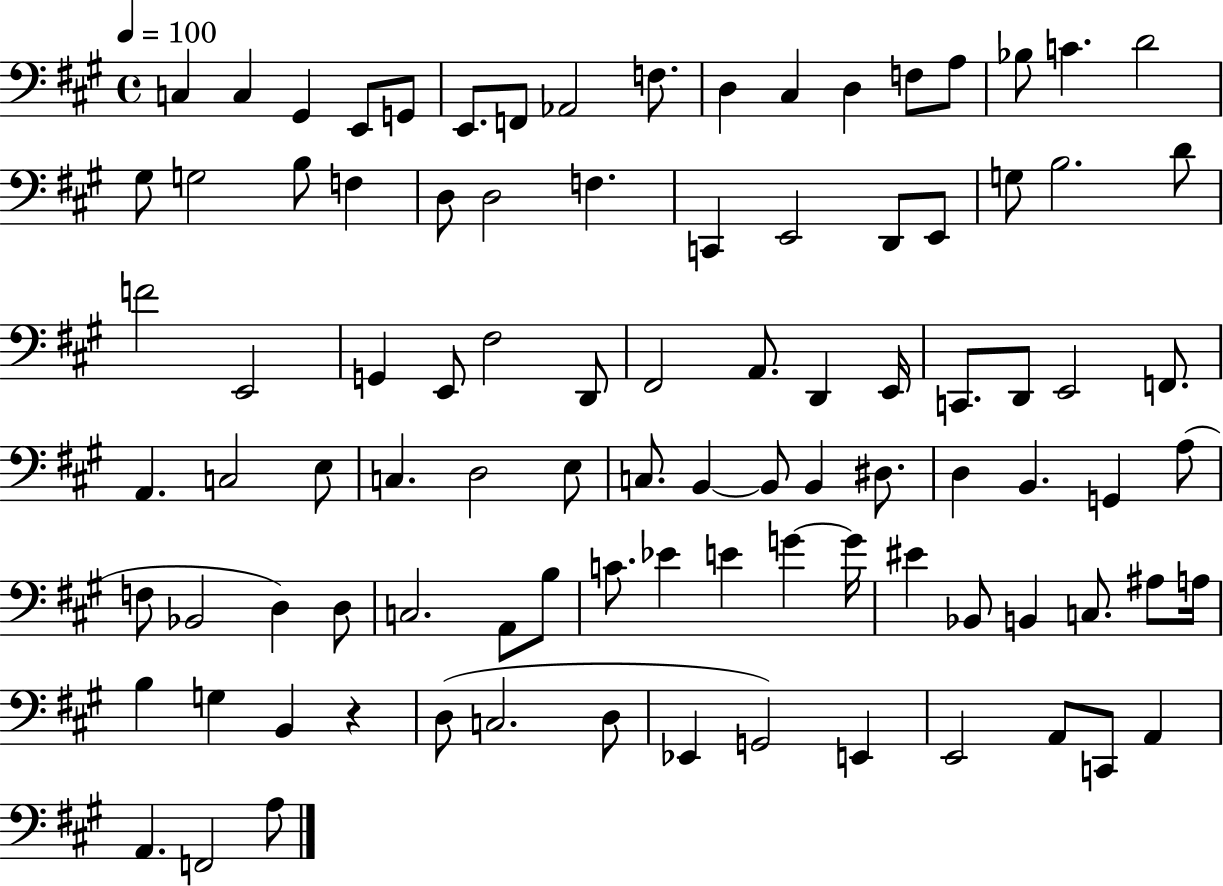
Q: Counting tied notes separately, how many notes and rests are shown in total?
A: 95